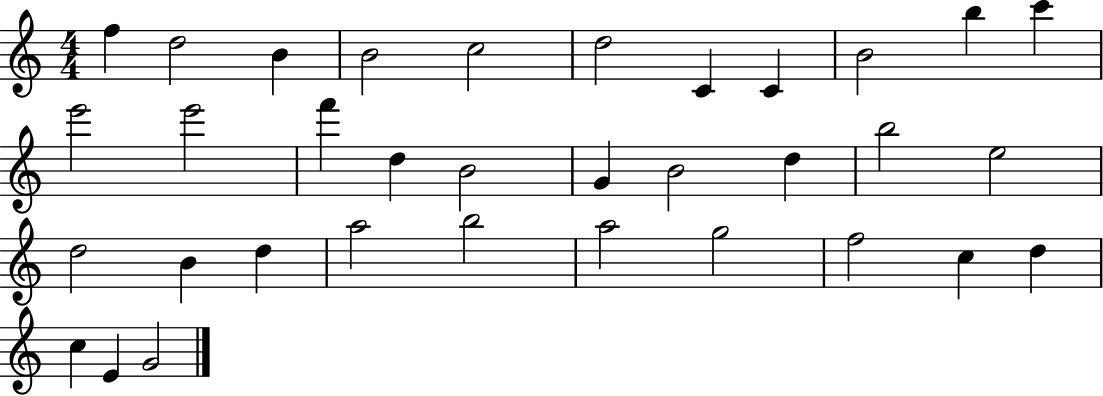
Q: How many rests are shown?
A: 0